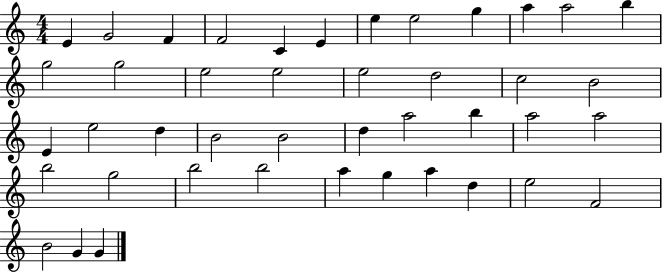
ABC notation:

X:1
T:
M:4/4
L:1/8
K:C
E2 G4 F2 | F4 C2 E2 | e2 e4 g2 | a2 a4 b2 |
g4 g4 | e4 e4 | e4 d4 | c4 B4 |
E2 e4 d2 | B4 B4 | d2 a4 b2 | a4 a4 |
b4 g4 | b4 b4 | a2 g2 a2 d2 | e4 F4 |
B4 G2 G2 |]